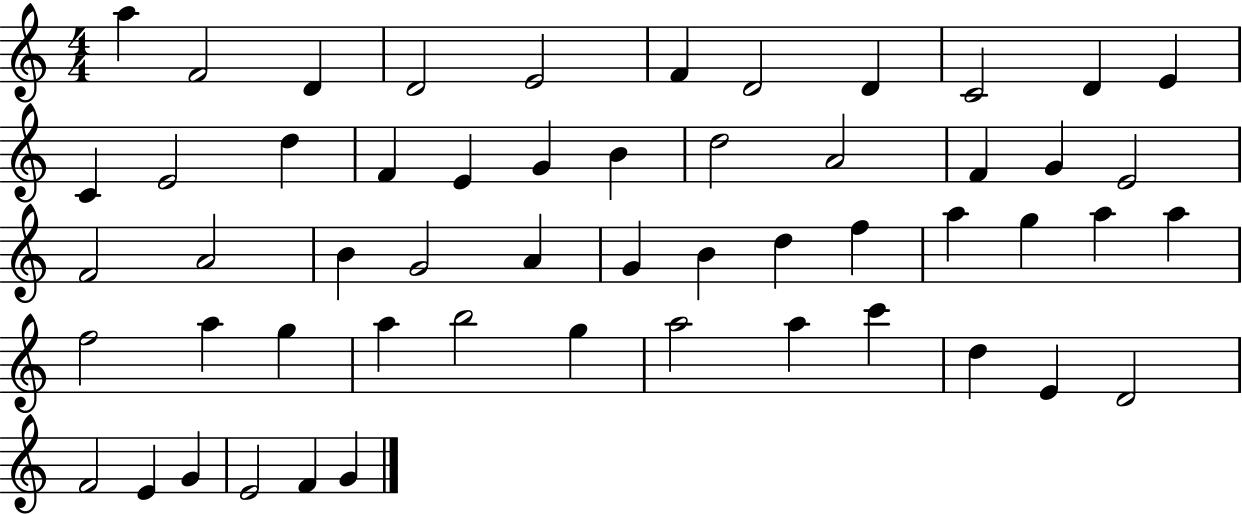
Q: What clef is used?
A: treble